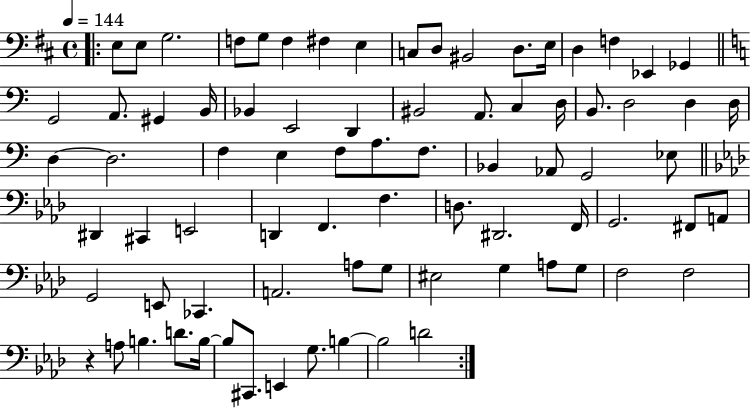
{
  \clef bass
  \time 4/4
  \defaultTimeSignature
  \key d \major
  \tempo 4 = 144
  \repeat volta 2 { \bar ".|:" e8 e8 g2. | f8 g8 f4 fis4 e4 | c8 d8 bis,2 d8. e16 | d4 f4 ees,4 ges,4 | \break \bar "||" \break \key c \major g,2 a,8. gis,4 b,16 | bes,4 e,2 d,4 | bis,2 a,8. c4 d16 | b,8. d2 d4 d16 | \break d4~ d2. | f4 e4 f8 a8. f8. | bes,4 aes,8 g,2 ees8 | \bar "||" \break \key aes \major dis,4 cis,4 e,2 | d,4 f,4. f4. | d8. dis,2. f,16 | g,2. fis,8 a,8 | \break g,2 e,8 ces,4. | a,2. a8 g8 | eis2 g4 a8 g8 | f2 f2 | \break r4 a8 b4. d'8. b16~ | b8 cis,8. e,4 g8. b4~ | b2 d'2 | }
}